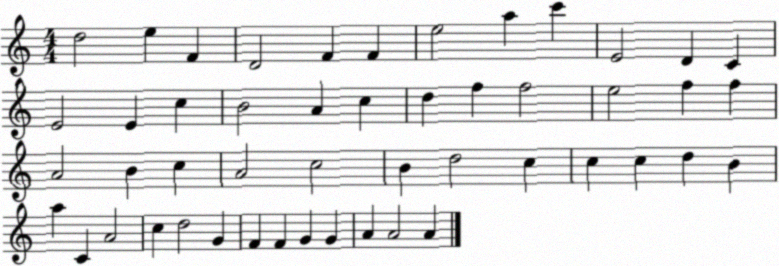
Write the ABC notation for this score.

X:1
T:
M:4/4
L:1/8
K:C
d4 e2 F2 | D4 F2 F2 | e4 a2 c'2 | E4 D2 C2 |
E4 E2 c2 | B4 A2 c2 | d2 f2 f4 | e4 f2 f2 |
A4 B2 c2 | A4 c4 | B2 d4 c2 | c2 c2 d2 B2 |
a2 C2 A4 | c2 d4 G2 | F2 F2 G2 G2 | A2 A4 A2 |]